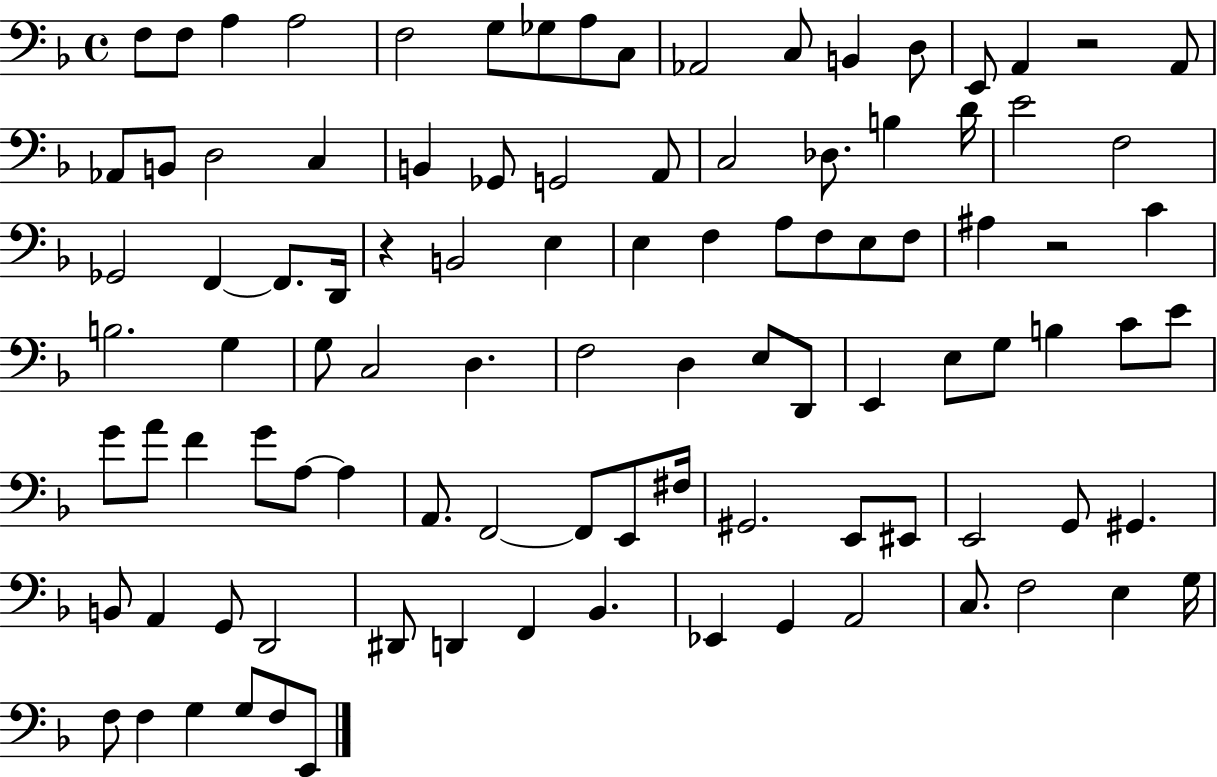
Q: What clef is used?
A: bass